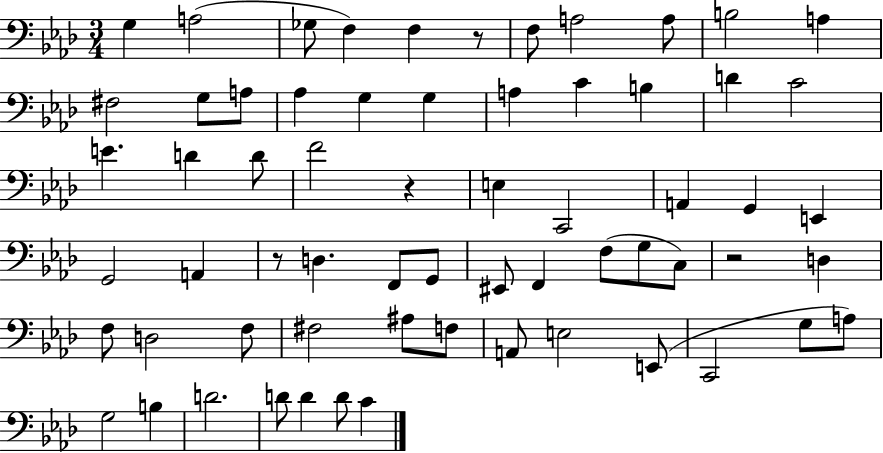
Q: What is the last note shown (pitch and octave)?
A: C4